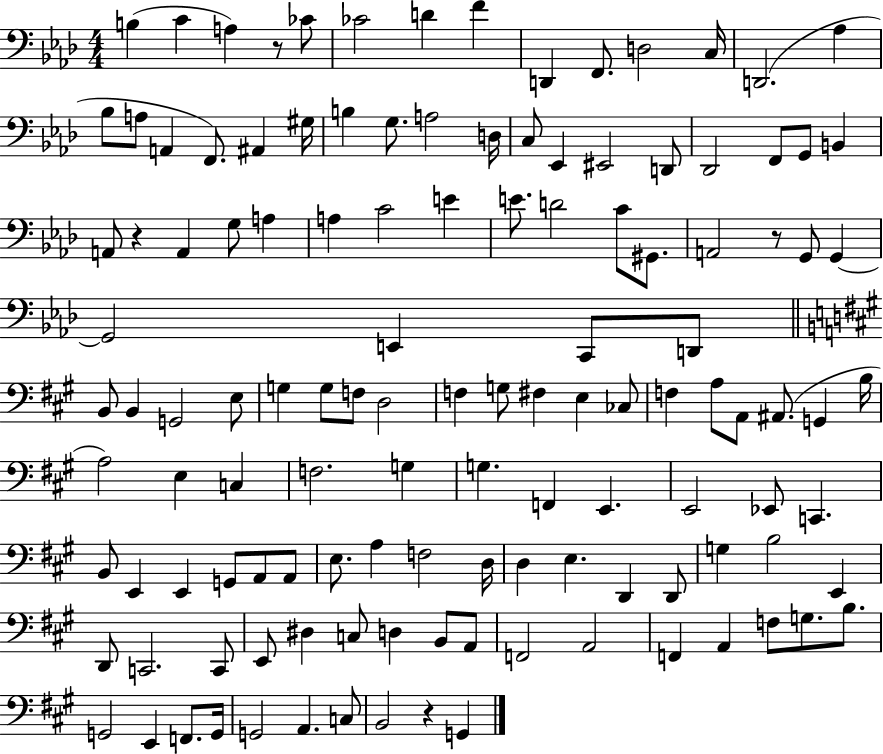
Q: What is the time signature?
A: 4/4